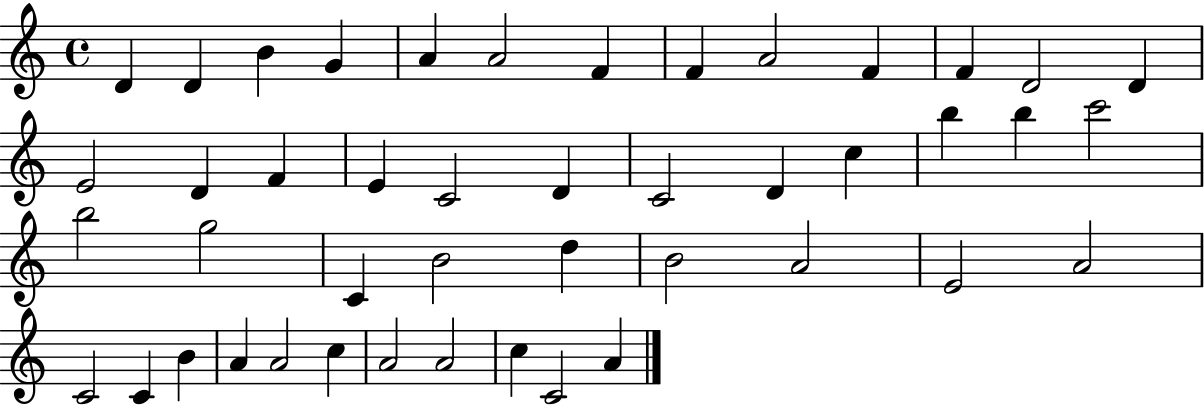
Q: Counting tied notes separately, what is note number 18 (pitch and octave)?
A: C4